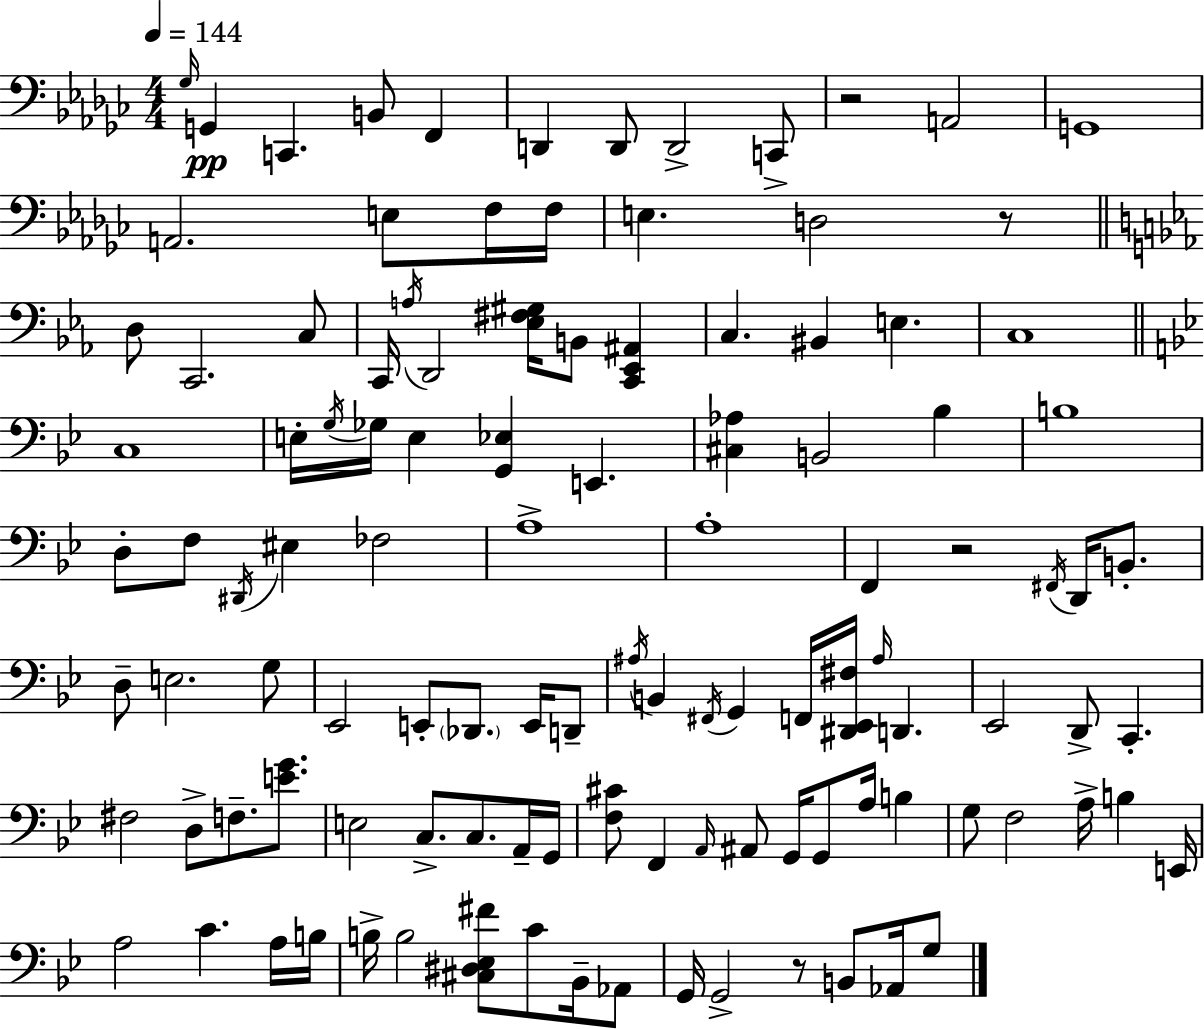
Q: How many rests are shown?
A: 4